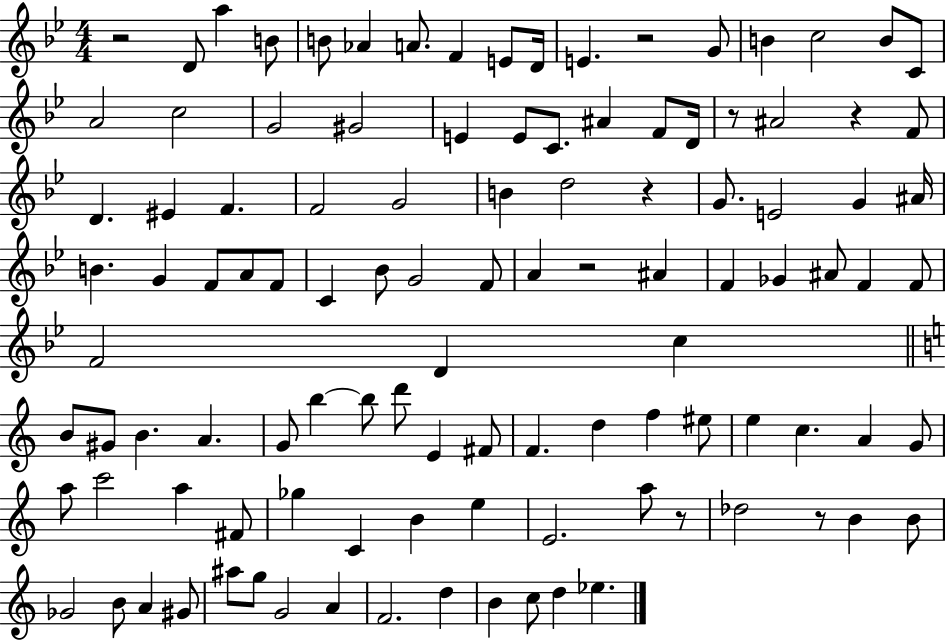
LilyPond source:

{
  \clef treble
  \numericTimeSignature
  \time 4/4
  \key bes \major
  r2 d'8 a''4 b'8 | b'8 aes'4 a'8. f'4 e'8 d'16 | e'4. r2 g'8 | b'4 c''2 b'8 c'8 | \break a'2 c''2 | g'2 gis'2 | e'4 e'8 c'8. ais'4 f'8 d'16 | r8 ais'2 r4 f'8 | \break d'4. eis'4 f'4. | f'2 g'2 | b'4 d''2 r4 | g'8. e'2 g'4 ais'16 | \break b'4. g'4 f'8 a'8 f'8 | c'4 bes'8 g'2 f'8 | a'4 r2 ais'4 | f'4 ges'4 ais'8 f'4 f'8 | \break f'2 d'4 c''4 | \bar "||" \break \key c \major b'8 gis'8 b'4. a'4. | g'8 b''4~ b''8 d'''8 e'4 fis'8 | f'4. d''4 f''4 eis''8 | e''4 c''4. a'4 g'8 | \break a''8 c'''2 a''4 fis'8 | ges''4 c'4 b'4 e''4 | e'2. a''8 r8 | des''2 r8 b'4 b'8 | \break ges'2 b'8 a'4 gis'8 | ais''8 g''8 g'2 a'4 | f'2. d''4 | b'4 c''8 d''4 ees''4. | \break \bar "|."
}